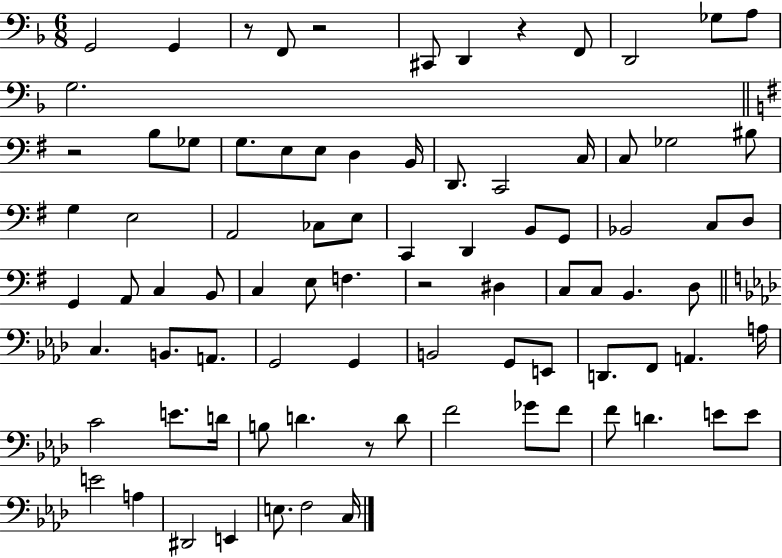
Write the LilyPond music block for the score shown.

{
  \clef bass
  \numericTimeSignature
  \time 6/8
  \key f \major
  g,2 g,4 | r8 f,8 r2 | cis,8 d,4 r4 f,8 | d,2 ges8 a8 | \break g2. | \bar "||" \break \key g \major r2 b8 ges8 | g8. e8 e8 d4 b,16 | d,8. c,2 c16 | c8 ges2 bis8 | \break g4 e2 | a,2 ces8 e8 | c,4 d,4 b,8 g,8 | bes,2 c8 d8 | \break g,4 a,8 c4 b,8 | c4 e8 f4. | r2 dis4 | c8 c8 b,4. d8 | \break \bar "||" \break \key f \minor c4. b,8. a,8. | g,2 g,4 | b,2 g,8 e,8 | d,8. f,8 a,4. a16 | \break c'2 e'8. d'16 | b8 d'4. r8 d'8 | f'2 ges'8 f'8 | f'8 d'4. e'8 e'8 | \break e'2 a4 | dis,2 e,4 | e8. f2 c16 | \bar "|."
}